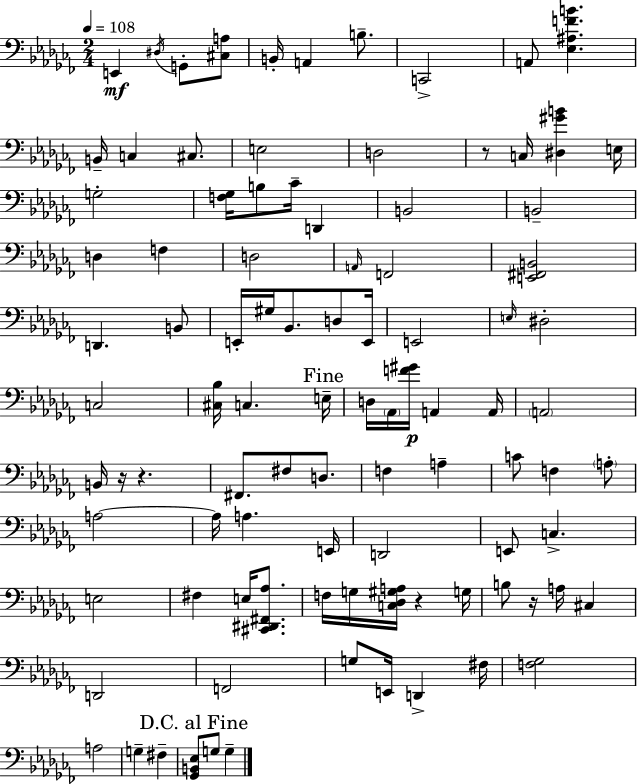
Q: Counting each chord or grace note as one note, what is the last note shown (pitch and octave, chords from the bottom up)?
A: G3